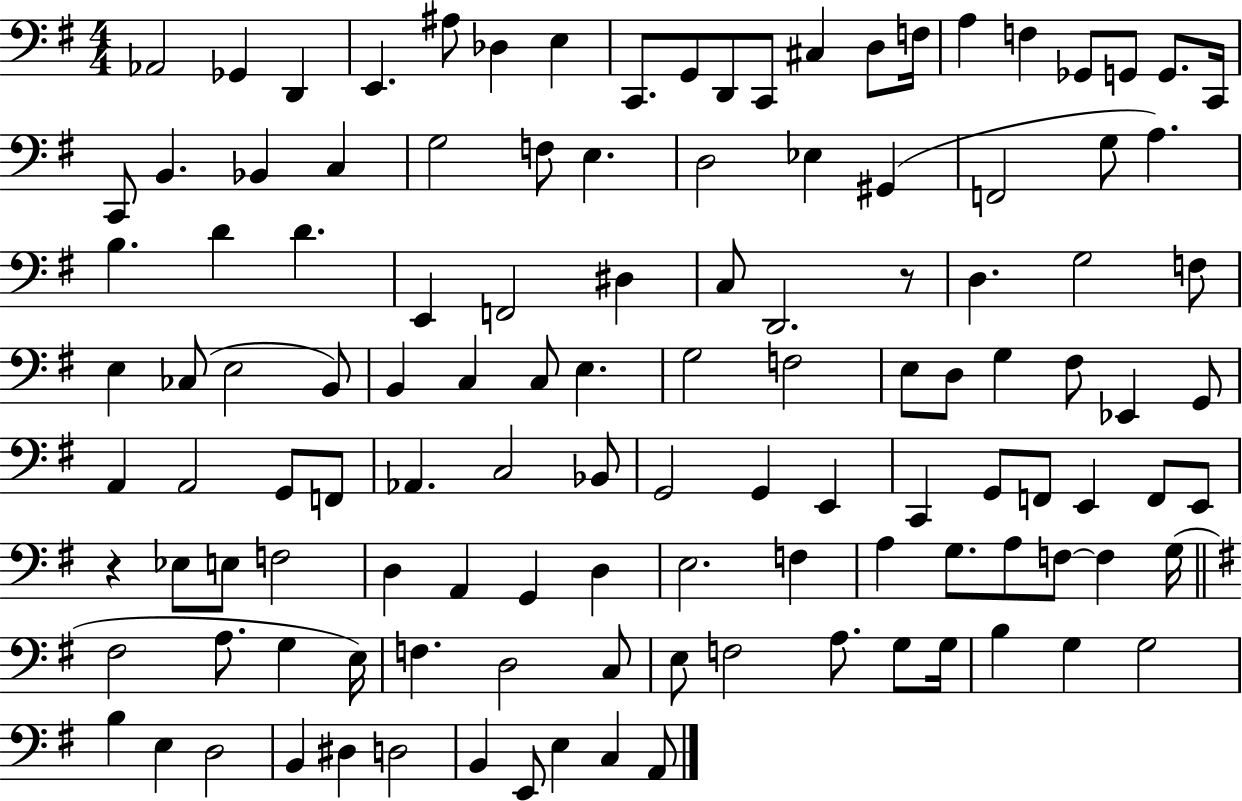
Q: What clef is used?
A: bass